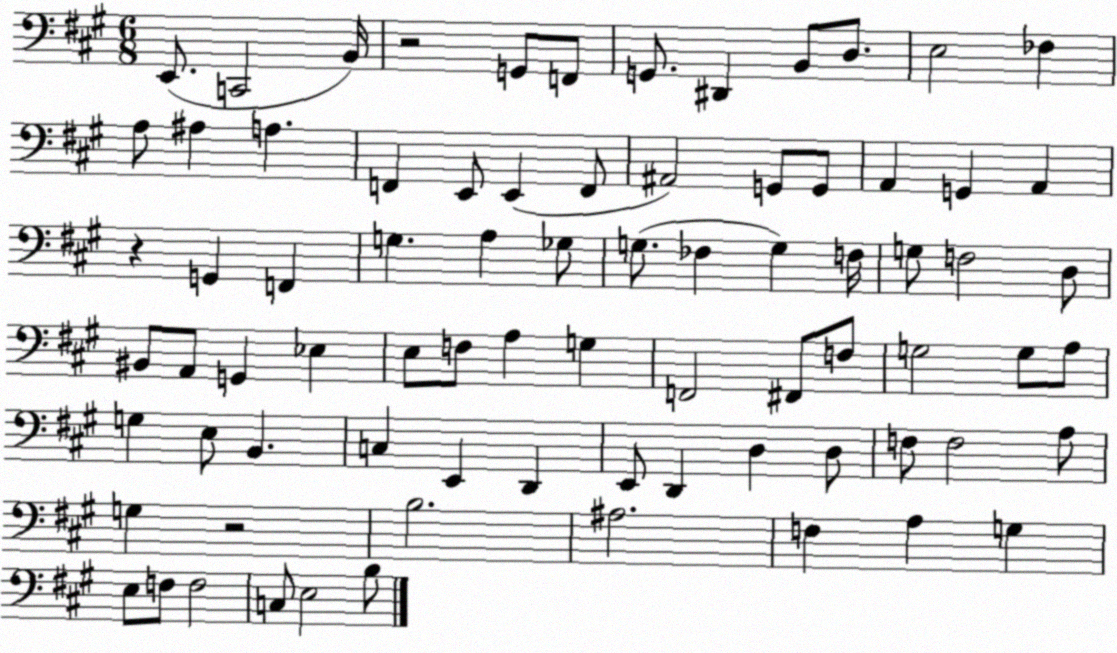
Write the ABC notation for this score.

X:1
T:
M:6/8
L:1/8
K:A clef=bass
(E,,3/2 =C,,4 B,,/2) | z4 =G,, =F,, | =G,,3/2 ^D,,2 B,, =D,3/2 | E,4 _F,2 |
A, ^A,2 =A,3 | =F,,2 E,, (E,,2 =F,, | ^A,,4) =G,, =G,, | A,,2 =G,,2 A,,2 |
z2 =G,,2 =F,,2 | =G,3 A,2 _G, | (=G,3/2 _F,2 =G,2) =F,/2 | =G, =F,4 D, |
^B,, A,, =G,,2 _E,2 | E, =F, A,2 =G,2 | =F,,4 ^F,, =F, | =G,4 =G, A, |
=G,2 E, B,,3 | =C,2 E,,2 D,,2 | E,, D,,2 D,2 D, | =F, =F,4 A, |
=G,2 z4 | B,6 | ^A,6 | =F,2 A,2 =G,2 |
E, =F, =F,4 | =C, E,4 B, |]